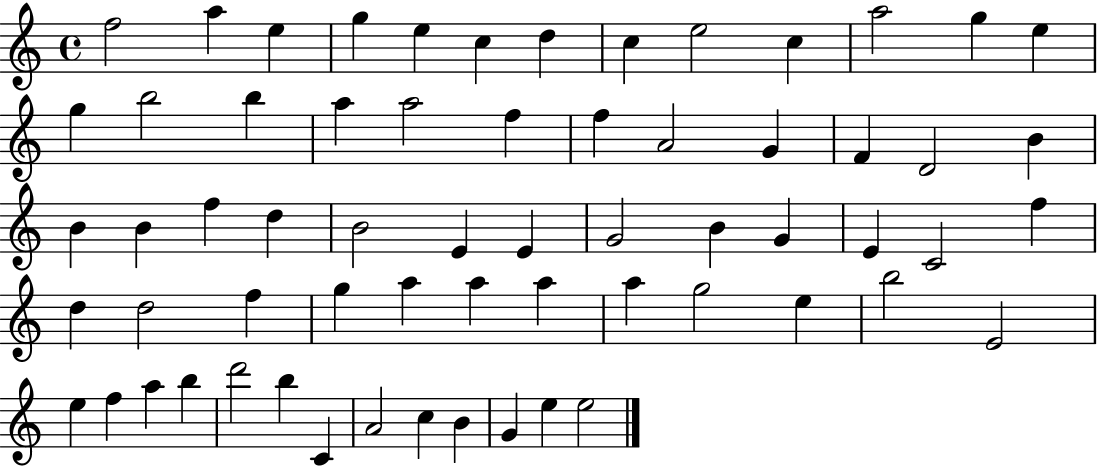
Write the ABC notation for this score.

X:1
T:
M:C
L:1/8
K:C
f4 a2 e2 | g2 e2 c2 d2 | c2 e4 c2 | a4 g2 e2 |
g2 b4 b2 | a2 a4 f2 | f2 A4 G2 | F2 D4 B2 |
B2 B2 f2 d2 | B4 E2 E2 | G4 B2 G2 | E2 C4 f2 |
d2 d4 f2 | g2 a2 a2 a2 | a2 g4 e2 | b4 E4 |
e2 f2 a2 b2 | d'4 b2 C2 | A4 c2 B2 | G2 e2 e4 |]